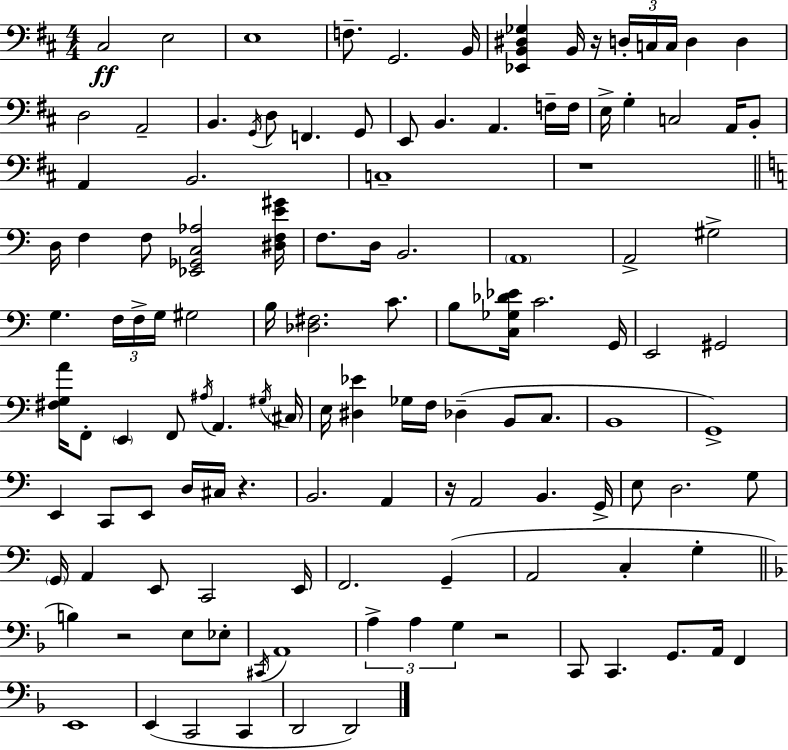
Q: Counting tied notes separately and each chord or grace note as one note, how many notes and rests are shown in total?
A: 123